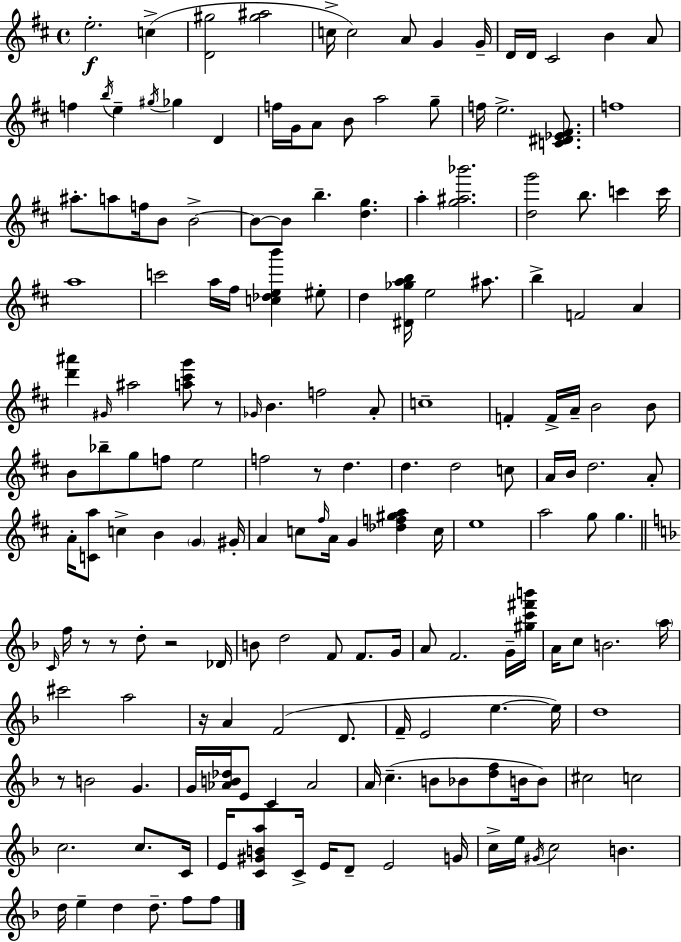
E5/h. C5/q [D4,G#5]/h [G#5,A#5]/h C5/s C5/h A4/e G4/q G4/s D4/s D4/s C#4/h B4/q A4/e F5/q {B5/s} E5/q {G#5/s} Gb5/q D4/q F5/s G4/s A4/e B4/e A5/h G5/e F5/s E5/h. [C4,D#4,Eb4,F#4]/e. F5/w A#5/e. A5/e F5/s B4/e B4/h B4/e B4/e B5/q. [D5,G5]/q. A5/q [G5,A#5,Bb6]/h. [D5,G6]/h B5/e. C6/q C6/s A5/w C6/h A5/s F#5/s [C5,Db5,E5,B6]/q E#5/e D5/q [D#4,Gb5,A5,B5]/s E5/h A#5/e. B5/q F4/h A4/q [D6,A#6]/q {G#4/s} A#5/h [A5,C#6,G6]/e R/e {Gb4/s} B4/q. F5/h A4/e C5/w F4/q F4/s A4/s B4/h B4/e B4/e Bb5/e G5/e F5/e E5/h F5/h R/e D5/q. D5/q. D5/h C5/e A4/s B4/s D5/h. A4/e A4/s [C4,A5]/e C5/q B4/q G4/q G#4/s A4/q C5/e {F#5/s} A4/s G4/q [Db5,F5,G#5,A5]/q C5/s E5/w A5/h G5/e G5/q. {C4/s} F5/s R/e R/e D5/e R/h Db4/s B4/e D5/h F4/e F4/e. G4/s A4/e F4/h. G4/s [G#5,C6,F#6,B6]/s A4/s C5/e B4/h. A5/s C#6/h A5/h R/s A4/q F4/h D4/e. F4/s E4/h E5/q. E5/s D5/w R/e B4/h G4/q. G4/s [Ab4,B4,Db5]/s E4/e C4/q Ab4/h A4/s C5/q. B4/e Bb4/e [D5,F5]/e B4/s B4/e C#5/h C5/h C5/h. C5/e. C4/s E4/s [C4,G#4,B4,A5]/e C4/s E4/s D4/e E4/h G4/s C5/s E5/s {G#4/s} C5/h B4/q. D5/s E5/q D5/q D5/e. F5/e F5/e